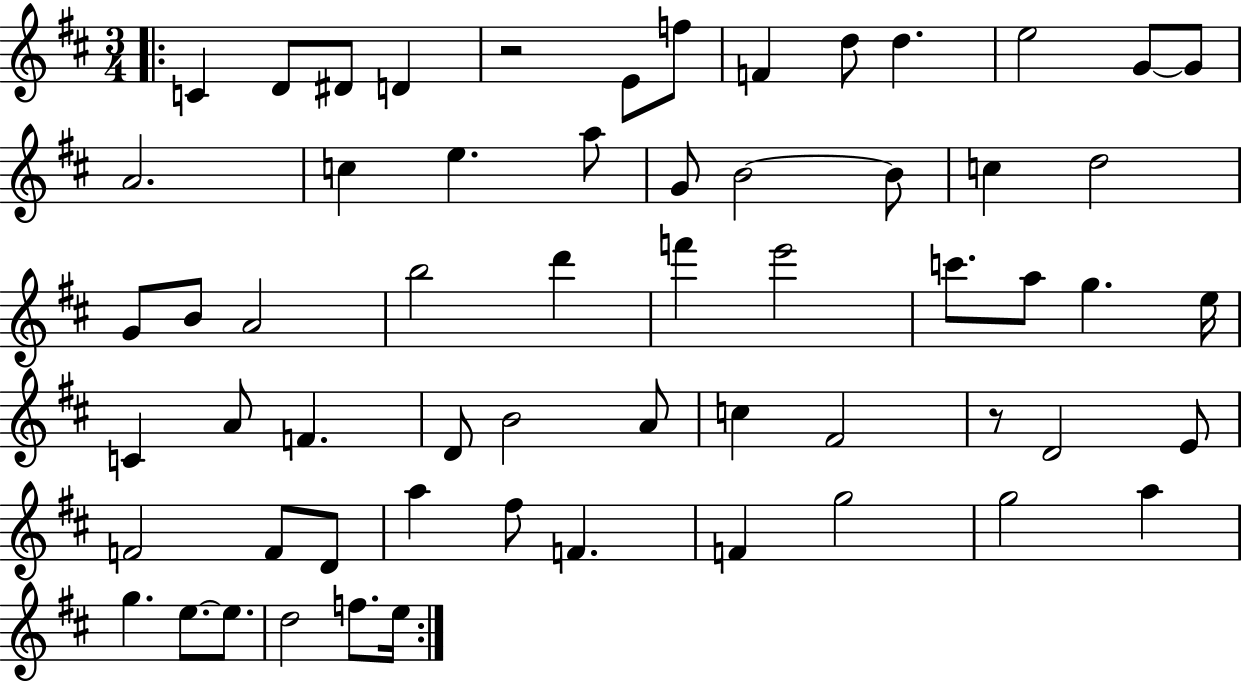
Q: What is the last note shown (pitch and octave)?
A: E5